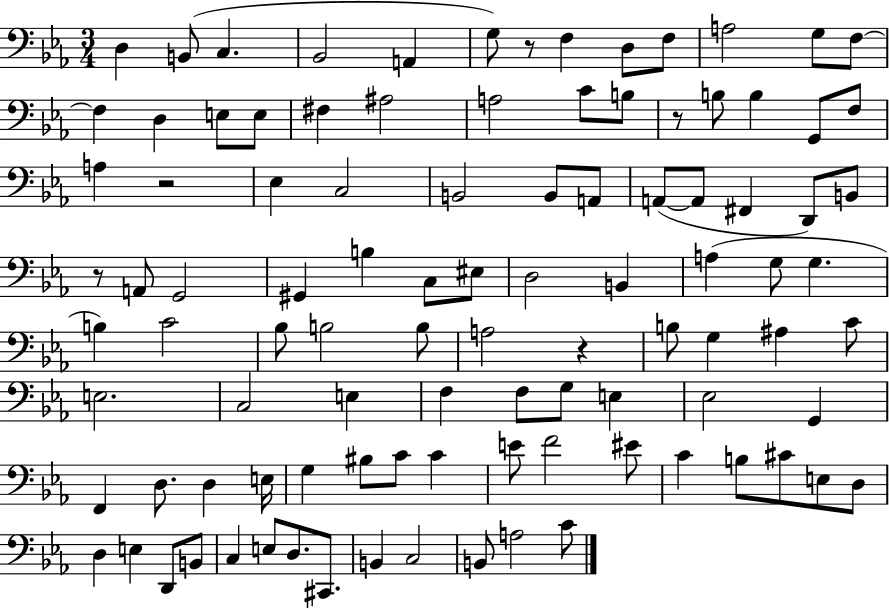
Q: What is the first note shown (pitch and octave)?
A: D3